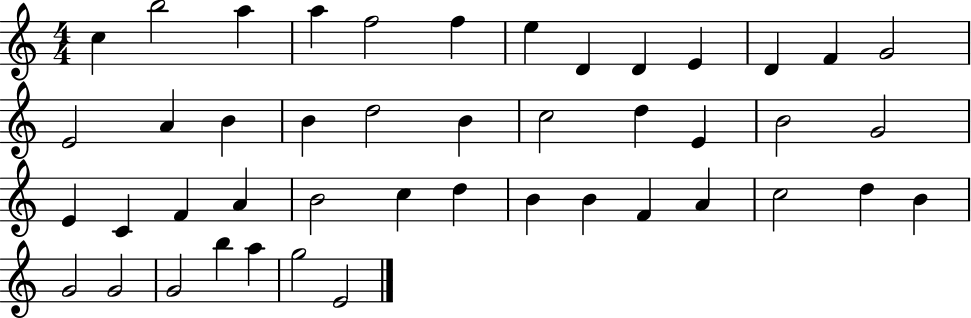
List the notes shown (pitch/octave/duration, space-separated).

C5/q B5/h A5/q A5/q F5/h F5/q E5/q D4/q D4/q E4/q D4/q F4/q G4/h E4/h A4/q B4/q B4/q D5/h B4/q C5/h D5/q E4/q B4/h G4/h E4/q C4/q F4/q A4/q B4/h C5/q D5/q B4/q B4/q F4/q A4/q C5/h D5/q B4/q G4/h G4/h G4/h B5/q A5/q G5/h E4/h